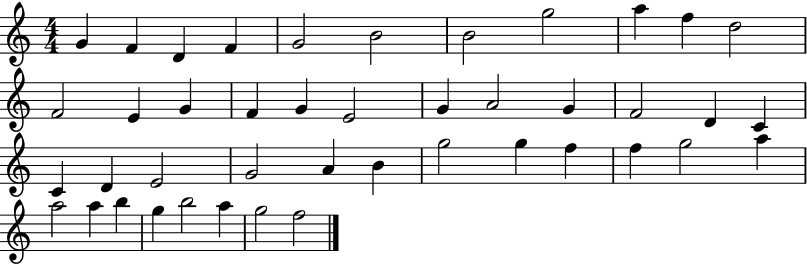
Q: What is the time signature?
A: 4/4